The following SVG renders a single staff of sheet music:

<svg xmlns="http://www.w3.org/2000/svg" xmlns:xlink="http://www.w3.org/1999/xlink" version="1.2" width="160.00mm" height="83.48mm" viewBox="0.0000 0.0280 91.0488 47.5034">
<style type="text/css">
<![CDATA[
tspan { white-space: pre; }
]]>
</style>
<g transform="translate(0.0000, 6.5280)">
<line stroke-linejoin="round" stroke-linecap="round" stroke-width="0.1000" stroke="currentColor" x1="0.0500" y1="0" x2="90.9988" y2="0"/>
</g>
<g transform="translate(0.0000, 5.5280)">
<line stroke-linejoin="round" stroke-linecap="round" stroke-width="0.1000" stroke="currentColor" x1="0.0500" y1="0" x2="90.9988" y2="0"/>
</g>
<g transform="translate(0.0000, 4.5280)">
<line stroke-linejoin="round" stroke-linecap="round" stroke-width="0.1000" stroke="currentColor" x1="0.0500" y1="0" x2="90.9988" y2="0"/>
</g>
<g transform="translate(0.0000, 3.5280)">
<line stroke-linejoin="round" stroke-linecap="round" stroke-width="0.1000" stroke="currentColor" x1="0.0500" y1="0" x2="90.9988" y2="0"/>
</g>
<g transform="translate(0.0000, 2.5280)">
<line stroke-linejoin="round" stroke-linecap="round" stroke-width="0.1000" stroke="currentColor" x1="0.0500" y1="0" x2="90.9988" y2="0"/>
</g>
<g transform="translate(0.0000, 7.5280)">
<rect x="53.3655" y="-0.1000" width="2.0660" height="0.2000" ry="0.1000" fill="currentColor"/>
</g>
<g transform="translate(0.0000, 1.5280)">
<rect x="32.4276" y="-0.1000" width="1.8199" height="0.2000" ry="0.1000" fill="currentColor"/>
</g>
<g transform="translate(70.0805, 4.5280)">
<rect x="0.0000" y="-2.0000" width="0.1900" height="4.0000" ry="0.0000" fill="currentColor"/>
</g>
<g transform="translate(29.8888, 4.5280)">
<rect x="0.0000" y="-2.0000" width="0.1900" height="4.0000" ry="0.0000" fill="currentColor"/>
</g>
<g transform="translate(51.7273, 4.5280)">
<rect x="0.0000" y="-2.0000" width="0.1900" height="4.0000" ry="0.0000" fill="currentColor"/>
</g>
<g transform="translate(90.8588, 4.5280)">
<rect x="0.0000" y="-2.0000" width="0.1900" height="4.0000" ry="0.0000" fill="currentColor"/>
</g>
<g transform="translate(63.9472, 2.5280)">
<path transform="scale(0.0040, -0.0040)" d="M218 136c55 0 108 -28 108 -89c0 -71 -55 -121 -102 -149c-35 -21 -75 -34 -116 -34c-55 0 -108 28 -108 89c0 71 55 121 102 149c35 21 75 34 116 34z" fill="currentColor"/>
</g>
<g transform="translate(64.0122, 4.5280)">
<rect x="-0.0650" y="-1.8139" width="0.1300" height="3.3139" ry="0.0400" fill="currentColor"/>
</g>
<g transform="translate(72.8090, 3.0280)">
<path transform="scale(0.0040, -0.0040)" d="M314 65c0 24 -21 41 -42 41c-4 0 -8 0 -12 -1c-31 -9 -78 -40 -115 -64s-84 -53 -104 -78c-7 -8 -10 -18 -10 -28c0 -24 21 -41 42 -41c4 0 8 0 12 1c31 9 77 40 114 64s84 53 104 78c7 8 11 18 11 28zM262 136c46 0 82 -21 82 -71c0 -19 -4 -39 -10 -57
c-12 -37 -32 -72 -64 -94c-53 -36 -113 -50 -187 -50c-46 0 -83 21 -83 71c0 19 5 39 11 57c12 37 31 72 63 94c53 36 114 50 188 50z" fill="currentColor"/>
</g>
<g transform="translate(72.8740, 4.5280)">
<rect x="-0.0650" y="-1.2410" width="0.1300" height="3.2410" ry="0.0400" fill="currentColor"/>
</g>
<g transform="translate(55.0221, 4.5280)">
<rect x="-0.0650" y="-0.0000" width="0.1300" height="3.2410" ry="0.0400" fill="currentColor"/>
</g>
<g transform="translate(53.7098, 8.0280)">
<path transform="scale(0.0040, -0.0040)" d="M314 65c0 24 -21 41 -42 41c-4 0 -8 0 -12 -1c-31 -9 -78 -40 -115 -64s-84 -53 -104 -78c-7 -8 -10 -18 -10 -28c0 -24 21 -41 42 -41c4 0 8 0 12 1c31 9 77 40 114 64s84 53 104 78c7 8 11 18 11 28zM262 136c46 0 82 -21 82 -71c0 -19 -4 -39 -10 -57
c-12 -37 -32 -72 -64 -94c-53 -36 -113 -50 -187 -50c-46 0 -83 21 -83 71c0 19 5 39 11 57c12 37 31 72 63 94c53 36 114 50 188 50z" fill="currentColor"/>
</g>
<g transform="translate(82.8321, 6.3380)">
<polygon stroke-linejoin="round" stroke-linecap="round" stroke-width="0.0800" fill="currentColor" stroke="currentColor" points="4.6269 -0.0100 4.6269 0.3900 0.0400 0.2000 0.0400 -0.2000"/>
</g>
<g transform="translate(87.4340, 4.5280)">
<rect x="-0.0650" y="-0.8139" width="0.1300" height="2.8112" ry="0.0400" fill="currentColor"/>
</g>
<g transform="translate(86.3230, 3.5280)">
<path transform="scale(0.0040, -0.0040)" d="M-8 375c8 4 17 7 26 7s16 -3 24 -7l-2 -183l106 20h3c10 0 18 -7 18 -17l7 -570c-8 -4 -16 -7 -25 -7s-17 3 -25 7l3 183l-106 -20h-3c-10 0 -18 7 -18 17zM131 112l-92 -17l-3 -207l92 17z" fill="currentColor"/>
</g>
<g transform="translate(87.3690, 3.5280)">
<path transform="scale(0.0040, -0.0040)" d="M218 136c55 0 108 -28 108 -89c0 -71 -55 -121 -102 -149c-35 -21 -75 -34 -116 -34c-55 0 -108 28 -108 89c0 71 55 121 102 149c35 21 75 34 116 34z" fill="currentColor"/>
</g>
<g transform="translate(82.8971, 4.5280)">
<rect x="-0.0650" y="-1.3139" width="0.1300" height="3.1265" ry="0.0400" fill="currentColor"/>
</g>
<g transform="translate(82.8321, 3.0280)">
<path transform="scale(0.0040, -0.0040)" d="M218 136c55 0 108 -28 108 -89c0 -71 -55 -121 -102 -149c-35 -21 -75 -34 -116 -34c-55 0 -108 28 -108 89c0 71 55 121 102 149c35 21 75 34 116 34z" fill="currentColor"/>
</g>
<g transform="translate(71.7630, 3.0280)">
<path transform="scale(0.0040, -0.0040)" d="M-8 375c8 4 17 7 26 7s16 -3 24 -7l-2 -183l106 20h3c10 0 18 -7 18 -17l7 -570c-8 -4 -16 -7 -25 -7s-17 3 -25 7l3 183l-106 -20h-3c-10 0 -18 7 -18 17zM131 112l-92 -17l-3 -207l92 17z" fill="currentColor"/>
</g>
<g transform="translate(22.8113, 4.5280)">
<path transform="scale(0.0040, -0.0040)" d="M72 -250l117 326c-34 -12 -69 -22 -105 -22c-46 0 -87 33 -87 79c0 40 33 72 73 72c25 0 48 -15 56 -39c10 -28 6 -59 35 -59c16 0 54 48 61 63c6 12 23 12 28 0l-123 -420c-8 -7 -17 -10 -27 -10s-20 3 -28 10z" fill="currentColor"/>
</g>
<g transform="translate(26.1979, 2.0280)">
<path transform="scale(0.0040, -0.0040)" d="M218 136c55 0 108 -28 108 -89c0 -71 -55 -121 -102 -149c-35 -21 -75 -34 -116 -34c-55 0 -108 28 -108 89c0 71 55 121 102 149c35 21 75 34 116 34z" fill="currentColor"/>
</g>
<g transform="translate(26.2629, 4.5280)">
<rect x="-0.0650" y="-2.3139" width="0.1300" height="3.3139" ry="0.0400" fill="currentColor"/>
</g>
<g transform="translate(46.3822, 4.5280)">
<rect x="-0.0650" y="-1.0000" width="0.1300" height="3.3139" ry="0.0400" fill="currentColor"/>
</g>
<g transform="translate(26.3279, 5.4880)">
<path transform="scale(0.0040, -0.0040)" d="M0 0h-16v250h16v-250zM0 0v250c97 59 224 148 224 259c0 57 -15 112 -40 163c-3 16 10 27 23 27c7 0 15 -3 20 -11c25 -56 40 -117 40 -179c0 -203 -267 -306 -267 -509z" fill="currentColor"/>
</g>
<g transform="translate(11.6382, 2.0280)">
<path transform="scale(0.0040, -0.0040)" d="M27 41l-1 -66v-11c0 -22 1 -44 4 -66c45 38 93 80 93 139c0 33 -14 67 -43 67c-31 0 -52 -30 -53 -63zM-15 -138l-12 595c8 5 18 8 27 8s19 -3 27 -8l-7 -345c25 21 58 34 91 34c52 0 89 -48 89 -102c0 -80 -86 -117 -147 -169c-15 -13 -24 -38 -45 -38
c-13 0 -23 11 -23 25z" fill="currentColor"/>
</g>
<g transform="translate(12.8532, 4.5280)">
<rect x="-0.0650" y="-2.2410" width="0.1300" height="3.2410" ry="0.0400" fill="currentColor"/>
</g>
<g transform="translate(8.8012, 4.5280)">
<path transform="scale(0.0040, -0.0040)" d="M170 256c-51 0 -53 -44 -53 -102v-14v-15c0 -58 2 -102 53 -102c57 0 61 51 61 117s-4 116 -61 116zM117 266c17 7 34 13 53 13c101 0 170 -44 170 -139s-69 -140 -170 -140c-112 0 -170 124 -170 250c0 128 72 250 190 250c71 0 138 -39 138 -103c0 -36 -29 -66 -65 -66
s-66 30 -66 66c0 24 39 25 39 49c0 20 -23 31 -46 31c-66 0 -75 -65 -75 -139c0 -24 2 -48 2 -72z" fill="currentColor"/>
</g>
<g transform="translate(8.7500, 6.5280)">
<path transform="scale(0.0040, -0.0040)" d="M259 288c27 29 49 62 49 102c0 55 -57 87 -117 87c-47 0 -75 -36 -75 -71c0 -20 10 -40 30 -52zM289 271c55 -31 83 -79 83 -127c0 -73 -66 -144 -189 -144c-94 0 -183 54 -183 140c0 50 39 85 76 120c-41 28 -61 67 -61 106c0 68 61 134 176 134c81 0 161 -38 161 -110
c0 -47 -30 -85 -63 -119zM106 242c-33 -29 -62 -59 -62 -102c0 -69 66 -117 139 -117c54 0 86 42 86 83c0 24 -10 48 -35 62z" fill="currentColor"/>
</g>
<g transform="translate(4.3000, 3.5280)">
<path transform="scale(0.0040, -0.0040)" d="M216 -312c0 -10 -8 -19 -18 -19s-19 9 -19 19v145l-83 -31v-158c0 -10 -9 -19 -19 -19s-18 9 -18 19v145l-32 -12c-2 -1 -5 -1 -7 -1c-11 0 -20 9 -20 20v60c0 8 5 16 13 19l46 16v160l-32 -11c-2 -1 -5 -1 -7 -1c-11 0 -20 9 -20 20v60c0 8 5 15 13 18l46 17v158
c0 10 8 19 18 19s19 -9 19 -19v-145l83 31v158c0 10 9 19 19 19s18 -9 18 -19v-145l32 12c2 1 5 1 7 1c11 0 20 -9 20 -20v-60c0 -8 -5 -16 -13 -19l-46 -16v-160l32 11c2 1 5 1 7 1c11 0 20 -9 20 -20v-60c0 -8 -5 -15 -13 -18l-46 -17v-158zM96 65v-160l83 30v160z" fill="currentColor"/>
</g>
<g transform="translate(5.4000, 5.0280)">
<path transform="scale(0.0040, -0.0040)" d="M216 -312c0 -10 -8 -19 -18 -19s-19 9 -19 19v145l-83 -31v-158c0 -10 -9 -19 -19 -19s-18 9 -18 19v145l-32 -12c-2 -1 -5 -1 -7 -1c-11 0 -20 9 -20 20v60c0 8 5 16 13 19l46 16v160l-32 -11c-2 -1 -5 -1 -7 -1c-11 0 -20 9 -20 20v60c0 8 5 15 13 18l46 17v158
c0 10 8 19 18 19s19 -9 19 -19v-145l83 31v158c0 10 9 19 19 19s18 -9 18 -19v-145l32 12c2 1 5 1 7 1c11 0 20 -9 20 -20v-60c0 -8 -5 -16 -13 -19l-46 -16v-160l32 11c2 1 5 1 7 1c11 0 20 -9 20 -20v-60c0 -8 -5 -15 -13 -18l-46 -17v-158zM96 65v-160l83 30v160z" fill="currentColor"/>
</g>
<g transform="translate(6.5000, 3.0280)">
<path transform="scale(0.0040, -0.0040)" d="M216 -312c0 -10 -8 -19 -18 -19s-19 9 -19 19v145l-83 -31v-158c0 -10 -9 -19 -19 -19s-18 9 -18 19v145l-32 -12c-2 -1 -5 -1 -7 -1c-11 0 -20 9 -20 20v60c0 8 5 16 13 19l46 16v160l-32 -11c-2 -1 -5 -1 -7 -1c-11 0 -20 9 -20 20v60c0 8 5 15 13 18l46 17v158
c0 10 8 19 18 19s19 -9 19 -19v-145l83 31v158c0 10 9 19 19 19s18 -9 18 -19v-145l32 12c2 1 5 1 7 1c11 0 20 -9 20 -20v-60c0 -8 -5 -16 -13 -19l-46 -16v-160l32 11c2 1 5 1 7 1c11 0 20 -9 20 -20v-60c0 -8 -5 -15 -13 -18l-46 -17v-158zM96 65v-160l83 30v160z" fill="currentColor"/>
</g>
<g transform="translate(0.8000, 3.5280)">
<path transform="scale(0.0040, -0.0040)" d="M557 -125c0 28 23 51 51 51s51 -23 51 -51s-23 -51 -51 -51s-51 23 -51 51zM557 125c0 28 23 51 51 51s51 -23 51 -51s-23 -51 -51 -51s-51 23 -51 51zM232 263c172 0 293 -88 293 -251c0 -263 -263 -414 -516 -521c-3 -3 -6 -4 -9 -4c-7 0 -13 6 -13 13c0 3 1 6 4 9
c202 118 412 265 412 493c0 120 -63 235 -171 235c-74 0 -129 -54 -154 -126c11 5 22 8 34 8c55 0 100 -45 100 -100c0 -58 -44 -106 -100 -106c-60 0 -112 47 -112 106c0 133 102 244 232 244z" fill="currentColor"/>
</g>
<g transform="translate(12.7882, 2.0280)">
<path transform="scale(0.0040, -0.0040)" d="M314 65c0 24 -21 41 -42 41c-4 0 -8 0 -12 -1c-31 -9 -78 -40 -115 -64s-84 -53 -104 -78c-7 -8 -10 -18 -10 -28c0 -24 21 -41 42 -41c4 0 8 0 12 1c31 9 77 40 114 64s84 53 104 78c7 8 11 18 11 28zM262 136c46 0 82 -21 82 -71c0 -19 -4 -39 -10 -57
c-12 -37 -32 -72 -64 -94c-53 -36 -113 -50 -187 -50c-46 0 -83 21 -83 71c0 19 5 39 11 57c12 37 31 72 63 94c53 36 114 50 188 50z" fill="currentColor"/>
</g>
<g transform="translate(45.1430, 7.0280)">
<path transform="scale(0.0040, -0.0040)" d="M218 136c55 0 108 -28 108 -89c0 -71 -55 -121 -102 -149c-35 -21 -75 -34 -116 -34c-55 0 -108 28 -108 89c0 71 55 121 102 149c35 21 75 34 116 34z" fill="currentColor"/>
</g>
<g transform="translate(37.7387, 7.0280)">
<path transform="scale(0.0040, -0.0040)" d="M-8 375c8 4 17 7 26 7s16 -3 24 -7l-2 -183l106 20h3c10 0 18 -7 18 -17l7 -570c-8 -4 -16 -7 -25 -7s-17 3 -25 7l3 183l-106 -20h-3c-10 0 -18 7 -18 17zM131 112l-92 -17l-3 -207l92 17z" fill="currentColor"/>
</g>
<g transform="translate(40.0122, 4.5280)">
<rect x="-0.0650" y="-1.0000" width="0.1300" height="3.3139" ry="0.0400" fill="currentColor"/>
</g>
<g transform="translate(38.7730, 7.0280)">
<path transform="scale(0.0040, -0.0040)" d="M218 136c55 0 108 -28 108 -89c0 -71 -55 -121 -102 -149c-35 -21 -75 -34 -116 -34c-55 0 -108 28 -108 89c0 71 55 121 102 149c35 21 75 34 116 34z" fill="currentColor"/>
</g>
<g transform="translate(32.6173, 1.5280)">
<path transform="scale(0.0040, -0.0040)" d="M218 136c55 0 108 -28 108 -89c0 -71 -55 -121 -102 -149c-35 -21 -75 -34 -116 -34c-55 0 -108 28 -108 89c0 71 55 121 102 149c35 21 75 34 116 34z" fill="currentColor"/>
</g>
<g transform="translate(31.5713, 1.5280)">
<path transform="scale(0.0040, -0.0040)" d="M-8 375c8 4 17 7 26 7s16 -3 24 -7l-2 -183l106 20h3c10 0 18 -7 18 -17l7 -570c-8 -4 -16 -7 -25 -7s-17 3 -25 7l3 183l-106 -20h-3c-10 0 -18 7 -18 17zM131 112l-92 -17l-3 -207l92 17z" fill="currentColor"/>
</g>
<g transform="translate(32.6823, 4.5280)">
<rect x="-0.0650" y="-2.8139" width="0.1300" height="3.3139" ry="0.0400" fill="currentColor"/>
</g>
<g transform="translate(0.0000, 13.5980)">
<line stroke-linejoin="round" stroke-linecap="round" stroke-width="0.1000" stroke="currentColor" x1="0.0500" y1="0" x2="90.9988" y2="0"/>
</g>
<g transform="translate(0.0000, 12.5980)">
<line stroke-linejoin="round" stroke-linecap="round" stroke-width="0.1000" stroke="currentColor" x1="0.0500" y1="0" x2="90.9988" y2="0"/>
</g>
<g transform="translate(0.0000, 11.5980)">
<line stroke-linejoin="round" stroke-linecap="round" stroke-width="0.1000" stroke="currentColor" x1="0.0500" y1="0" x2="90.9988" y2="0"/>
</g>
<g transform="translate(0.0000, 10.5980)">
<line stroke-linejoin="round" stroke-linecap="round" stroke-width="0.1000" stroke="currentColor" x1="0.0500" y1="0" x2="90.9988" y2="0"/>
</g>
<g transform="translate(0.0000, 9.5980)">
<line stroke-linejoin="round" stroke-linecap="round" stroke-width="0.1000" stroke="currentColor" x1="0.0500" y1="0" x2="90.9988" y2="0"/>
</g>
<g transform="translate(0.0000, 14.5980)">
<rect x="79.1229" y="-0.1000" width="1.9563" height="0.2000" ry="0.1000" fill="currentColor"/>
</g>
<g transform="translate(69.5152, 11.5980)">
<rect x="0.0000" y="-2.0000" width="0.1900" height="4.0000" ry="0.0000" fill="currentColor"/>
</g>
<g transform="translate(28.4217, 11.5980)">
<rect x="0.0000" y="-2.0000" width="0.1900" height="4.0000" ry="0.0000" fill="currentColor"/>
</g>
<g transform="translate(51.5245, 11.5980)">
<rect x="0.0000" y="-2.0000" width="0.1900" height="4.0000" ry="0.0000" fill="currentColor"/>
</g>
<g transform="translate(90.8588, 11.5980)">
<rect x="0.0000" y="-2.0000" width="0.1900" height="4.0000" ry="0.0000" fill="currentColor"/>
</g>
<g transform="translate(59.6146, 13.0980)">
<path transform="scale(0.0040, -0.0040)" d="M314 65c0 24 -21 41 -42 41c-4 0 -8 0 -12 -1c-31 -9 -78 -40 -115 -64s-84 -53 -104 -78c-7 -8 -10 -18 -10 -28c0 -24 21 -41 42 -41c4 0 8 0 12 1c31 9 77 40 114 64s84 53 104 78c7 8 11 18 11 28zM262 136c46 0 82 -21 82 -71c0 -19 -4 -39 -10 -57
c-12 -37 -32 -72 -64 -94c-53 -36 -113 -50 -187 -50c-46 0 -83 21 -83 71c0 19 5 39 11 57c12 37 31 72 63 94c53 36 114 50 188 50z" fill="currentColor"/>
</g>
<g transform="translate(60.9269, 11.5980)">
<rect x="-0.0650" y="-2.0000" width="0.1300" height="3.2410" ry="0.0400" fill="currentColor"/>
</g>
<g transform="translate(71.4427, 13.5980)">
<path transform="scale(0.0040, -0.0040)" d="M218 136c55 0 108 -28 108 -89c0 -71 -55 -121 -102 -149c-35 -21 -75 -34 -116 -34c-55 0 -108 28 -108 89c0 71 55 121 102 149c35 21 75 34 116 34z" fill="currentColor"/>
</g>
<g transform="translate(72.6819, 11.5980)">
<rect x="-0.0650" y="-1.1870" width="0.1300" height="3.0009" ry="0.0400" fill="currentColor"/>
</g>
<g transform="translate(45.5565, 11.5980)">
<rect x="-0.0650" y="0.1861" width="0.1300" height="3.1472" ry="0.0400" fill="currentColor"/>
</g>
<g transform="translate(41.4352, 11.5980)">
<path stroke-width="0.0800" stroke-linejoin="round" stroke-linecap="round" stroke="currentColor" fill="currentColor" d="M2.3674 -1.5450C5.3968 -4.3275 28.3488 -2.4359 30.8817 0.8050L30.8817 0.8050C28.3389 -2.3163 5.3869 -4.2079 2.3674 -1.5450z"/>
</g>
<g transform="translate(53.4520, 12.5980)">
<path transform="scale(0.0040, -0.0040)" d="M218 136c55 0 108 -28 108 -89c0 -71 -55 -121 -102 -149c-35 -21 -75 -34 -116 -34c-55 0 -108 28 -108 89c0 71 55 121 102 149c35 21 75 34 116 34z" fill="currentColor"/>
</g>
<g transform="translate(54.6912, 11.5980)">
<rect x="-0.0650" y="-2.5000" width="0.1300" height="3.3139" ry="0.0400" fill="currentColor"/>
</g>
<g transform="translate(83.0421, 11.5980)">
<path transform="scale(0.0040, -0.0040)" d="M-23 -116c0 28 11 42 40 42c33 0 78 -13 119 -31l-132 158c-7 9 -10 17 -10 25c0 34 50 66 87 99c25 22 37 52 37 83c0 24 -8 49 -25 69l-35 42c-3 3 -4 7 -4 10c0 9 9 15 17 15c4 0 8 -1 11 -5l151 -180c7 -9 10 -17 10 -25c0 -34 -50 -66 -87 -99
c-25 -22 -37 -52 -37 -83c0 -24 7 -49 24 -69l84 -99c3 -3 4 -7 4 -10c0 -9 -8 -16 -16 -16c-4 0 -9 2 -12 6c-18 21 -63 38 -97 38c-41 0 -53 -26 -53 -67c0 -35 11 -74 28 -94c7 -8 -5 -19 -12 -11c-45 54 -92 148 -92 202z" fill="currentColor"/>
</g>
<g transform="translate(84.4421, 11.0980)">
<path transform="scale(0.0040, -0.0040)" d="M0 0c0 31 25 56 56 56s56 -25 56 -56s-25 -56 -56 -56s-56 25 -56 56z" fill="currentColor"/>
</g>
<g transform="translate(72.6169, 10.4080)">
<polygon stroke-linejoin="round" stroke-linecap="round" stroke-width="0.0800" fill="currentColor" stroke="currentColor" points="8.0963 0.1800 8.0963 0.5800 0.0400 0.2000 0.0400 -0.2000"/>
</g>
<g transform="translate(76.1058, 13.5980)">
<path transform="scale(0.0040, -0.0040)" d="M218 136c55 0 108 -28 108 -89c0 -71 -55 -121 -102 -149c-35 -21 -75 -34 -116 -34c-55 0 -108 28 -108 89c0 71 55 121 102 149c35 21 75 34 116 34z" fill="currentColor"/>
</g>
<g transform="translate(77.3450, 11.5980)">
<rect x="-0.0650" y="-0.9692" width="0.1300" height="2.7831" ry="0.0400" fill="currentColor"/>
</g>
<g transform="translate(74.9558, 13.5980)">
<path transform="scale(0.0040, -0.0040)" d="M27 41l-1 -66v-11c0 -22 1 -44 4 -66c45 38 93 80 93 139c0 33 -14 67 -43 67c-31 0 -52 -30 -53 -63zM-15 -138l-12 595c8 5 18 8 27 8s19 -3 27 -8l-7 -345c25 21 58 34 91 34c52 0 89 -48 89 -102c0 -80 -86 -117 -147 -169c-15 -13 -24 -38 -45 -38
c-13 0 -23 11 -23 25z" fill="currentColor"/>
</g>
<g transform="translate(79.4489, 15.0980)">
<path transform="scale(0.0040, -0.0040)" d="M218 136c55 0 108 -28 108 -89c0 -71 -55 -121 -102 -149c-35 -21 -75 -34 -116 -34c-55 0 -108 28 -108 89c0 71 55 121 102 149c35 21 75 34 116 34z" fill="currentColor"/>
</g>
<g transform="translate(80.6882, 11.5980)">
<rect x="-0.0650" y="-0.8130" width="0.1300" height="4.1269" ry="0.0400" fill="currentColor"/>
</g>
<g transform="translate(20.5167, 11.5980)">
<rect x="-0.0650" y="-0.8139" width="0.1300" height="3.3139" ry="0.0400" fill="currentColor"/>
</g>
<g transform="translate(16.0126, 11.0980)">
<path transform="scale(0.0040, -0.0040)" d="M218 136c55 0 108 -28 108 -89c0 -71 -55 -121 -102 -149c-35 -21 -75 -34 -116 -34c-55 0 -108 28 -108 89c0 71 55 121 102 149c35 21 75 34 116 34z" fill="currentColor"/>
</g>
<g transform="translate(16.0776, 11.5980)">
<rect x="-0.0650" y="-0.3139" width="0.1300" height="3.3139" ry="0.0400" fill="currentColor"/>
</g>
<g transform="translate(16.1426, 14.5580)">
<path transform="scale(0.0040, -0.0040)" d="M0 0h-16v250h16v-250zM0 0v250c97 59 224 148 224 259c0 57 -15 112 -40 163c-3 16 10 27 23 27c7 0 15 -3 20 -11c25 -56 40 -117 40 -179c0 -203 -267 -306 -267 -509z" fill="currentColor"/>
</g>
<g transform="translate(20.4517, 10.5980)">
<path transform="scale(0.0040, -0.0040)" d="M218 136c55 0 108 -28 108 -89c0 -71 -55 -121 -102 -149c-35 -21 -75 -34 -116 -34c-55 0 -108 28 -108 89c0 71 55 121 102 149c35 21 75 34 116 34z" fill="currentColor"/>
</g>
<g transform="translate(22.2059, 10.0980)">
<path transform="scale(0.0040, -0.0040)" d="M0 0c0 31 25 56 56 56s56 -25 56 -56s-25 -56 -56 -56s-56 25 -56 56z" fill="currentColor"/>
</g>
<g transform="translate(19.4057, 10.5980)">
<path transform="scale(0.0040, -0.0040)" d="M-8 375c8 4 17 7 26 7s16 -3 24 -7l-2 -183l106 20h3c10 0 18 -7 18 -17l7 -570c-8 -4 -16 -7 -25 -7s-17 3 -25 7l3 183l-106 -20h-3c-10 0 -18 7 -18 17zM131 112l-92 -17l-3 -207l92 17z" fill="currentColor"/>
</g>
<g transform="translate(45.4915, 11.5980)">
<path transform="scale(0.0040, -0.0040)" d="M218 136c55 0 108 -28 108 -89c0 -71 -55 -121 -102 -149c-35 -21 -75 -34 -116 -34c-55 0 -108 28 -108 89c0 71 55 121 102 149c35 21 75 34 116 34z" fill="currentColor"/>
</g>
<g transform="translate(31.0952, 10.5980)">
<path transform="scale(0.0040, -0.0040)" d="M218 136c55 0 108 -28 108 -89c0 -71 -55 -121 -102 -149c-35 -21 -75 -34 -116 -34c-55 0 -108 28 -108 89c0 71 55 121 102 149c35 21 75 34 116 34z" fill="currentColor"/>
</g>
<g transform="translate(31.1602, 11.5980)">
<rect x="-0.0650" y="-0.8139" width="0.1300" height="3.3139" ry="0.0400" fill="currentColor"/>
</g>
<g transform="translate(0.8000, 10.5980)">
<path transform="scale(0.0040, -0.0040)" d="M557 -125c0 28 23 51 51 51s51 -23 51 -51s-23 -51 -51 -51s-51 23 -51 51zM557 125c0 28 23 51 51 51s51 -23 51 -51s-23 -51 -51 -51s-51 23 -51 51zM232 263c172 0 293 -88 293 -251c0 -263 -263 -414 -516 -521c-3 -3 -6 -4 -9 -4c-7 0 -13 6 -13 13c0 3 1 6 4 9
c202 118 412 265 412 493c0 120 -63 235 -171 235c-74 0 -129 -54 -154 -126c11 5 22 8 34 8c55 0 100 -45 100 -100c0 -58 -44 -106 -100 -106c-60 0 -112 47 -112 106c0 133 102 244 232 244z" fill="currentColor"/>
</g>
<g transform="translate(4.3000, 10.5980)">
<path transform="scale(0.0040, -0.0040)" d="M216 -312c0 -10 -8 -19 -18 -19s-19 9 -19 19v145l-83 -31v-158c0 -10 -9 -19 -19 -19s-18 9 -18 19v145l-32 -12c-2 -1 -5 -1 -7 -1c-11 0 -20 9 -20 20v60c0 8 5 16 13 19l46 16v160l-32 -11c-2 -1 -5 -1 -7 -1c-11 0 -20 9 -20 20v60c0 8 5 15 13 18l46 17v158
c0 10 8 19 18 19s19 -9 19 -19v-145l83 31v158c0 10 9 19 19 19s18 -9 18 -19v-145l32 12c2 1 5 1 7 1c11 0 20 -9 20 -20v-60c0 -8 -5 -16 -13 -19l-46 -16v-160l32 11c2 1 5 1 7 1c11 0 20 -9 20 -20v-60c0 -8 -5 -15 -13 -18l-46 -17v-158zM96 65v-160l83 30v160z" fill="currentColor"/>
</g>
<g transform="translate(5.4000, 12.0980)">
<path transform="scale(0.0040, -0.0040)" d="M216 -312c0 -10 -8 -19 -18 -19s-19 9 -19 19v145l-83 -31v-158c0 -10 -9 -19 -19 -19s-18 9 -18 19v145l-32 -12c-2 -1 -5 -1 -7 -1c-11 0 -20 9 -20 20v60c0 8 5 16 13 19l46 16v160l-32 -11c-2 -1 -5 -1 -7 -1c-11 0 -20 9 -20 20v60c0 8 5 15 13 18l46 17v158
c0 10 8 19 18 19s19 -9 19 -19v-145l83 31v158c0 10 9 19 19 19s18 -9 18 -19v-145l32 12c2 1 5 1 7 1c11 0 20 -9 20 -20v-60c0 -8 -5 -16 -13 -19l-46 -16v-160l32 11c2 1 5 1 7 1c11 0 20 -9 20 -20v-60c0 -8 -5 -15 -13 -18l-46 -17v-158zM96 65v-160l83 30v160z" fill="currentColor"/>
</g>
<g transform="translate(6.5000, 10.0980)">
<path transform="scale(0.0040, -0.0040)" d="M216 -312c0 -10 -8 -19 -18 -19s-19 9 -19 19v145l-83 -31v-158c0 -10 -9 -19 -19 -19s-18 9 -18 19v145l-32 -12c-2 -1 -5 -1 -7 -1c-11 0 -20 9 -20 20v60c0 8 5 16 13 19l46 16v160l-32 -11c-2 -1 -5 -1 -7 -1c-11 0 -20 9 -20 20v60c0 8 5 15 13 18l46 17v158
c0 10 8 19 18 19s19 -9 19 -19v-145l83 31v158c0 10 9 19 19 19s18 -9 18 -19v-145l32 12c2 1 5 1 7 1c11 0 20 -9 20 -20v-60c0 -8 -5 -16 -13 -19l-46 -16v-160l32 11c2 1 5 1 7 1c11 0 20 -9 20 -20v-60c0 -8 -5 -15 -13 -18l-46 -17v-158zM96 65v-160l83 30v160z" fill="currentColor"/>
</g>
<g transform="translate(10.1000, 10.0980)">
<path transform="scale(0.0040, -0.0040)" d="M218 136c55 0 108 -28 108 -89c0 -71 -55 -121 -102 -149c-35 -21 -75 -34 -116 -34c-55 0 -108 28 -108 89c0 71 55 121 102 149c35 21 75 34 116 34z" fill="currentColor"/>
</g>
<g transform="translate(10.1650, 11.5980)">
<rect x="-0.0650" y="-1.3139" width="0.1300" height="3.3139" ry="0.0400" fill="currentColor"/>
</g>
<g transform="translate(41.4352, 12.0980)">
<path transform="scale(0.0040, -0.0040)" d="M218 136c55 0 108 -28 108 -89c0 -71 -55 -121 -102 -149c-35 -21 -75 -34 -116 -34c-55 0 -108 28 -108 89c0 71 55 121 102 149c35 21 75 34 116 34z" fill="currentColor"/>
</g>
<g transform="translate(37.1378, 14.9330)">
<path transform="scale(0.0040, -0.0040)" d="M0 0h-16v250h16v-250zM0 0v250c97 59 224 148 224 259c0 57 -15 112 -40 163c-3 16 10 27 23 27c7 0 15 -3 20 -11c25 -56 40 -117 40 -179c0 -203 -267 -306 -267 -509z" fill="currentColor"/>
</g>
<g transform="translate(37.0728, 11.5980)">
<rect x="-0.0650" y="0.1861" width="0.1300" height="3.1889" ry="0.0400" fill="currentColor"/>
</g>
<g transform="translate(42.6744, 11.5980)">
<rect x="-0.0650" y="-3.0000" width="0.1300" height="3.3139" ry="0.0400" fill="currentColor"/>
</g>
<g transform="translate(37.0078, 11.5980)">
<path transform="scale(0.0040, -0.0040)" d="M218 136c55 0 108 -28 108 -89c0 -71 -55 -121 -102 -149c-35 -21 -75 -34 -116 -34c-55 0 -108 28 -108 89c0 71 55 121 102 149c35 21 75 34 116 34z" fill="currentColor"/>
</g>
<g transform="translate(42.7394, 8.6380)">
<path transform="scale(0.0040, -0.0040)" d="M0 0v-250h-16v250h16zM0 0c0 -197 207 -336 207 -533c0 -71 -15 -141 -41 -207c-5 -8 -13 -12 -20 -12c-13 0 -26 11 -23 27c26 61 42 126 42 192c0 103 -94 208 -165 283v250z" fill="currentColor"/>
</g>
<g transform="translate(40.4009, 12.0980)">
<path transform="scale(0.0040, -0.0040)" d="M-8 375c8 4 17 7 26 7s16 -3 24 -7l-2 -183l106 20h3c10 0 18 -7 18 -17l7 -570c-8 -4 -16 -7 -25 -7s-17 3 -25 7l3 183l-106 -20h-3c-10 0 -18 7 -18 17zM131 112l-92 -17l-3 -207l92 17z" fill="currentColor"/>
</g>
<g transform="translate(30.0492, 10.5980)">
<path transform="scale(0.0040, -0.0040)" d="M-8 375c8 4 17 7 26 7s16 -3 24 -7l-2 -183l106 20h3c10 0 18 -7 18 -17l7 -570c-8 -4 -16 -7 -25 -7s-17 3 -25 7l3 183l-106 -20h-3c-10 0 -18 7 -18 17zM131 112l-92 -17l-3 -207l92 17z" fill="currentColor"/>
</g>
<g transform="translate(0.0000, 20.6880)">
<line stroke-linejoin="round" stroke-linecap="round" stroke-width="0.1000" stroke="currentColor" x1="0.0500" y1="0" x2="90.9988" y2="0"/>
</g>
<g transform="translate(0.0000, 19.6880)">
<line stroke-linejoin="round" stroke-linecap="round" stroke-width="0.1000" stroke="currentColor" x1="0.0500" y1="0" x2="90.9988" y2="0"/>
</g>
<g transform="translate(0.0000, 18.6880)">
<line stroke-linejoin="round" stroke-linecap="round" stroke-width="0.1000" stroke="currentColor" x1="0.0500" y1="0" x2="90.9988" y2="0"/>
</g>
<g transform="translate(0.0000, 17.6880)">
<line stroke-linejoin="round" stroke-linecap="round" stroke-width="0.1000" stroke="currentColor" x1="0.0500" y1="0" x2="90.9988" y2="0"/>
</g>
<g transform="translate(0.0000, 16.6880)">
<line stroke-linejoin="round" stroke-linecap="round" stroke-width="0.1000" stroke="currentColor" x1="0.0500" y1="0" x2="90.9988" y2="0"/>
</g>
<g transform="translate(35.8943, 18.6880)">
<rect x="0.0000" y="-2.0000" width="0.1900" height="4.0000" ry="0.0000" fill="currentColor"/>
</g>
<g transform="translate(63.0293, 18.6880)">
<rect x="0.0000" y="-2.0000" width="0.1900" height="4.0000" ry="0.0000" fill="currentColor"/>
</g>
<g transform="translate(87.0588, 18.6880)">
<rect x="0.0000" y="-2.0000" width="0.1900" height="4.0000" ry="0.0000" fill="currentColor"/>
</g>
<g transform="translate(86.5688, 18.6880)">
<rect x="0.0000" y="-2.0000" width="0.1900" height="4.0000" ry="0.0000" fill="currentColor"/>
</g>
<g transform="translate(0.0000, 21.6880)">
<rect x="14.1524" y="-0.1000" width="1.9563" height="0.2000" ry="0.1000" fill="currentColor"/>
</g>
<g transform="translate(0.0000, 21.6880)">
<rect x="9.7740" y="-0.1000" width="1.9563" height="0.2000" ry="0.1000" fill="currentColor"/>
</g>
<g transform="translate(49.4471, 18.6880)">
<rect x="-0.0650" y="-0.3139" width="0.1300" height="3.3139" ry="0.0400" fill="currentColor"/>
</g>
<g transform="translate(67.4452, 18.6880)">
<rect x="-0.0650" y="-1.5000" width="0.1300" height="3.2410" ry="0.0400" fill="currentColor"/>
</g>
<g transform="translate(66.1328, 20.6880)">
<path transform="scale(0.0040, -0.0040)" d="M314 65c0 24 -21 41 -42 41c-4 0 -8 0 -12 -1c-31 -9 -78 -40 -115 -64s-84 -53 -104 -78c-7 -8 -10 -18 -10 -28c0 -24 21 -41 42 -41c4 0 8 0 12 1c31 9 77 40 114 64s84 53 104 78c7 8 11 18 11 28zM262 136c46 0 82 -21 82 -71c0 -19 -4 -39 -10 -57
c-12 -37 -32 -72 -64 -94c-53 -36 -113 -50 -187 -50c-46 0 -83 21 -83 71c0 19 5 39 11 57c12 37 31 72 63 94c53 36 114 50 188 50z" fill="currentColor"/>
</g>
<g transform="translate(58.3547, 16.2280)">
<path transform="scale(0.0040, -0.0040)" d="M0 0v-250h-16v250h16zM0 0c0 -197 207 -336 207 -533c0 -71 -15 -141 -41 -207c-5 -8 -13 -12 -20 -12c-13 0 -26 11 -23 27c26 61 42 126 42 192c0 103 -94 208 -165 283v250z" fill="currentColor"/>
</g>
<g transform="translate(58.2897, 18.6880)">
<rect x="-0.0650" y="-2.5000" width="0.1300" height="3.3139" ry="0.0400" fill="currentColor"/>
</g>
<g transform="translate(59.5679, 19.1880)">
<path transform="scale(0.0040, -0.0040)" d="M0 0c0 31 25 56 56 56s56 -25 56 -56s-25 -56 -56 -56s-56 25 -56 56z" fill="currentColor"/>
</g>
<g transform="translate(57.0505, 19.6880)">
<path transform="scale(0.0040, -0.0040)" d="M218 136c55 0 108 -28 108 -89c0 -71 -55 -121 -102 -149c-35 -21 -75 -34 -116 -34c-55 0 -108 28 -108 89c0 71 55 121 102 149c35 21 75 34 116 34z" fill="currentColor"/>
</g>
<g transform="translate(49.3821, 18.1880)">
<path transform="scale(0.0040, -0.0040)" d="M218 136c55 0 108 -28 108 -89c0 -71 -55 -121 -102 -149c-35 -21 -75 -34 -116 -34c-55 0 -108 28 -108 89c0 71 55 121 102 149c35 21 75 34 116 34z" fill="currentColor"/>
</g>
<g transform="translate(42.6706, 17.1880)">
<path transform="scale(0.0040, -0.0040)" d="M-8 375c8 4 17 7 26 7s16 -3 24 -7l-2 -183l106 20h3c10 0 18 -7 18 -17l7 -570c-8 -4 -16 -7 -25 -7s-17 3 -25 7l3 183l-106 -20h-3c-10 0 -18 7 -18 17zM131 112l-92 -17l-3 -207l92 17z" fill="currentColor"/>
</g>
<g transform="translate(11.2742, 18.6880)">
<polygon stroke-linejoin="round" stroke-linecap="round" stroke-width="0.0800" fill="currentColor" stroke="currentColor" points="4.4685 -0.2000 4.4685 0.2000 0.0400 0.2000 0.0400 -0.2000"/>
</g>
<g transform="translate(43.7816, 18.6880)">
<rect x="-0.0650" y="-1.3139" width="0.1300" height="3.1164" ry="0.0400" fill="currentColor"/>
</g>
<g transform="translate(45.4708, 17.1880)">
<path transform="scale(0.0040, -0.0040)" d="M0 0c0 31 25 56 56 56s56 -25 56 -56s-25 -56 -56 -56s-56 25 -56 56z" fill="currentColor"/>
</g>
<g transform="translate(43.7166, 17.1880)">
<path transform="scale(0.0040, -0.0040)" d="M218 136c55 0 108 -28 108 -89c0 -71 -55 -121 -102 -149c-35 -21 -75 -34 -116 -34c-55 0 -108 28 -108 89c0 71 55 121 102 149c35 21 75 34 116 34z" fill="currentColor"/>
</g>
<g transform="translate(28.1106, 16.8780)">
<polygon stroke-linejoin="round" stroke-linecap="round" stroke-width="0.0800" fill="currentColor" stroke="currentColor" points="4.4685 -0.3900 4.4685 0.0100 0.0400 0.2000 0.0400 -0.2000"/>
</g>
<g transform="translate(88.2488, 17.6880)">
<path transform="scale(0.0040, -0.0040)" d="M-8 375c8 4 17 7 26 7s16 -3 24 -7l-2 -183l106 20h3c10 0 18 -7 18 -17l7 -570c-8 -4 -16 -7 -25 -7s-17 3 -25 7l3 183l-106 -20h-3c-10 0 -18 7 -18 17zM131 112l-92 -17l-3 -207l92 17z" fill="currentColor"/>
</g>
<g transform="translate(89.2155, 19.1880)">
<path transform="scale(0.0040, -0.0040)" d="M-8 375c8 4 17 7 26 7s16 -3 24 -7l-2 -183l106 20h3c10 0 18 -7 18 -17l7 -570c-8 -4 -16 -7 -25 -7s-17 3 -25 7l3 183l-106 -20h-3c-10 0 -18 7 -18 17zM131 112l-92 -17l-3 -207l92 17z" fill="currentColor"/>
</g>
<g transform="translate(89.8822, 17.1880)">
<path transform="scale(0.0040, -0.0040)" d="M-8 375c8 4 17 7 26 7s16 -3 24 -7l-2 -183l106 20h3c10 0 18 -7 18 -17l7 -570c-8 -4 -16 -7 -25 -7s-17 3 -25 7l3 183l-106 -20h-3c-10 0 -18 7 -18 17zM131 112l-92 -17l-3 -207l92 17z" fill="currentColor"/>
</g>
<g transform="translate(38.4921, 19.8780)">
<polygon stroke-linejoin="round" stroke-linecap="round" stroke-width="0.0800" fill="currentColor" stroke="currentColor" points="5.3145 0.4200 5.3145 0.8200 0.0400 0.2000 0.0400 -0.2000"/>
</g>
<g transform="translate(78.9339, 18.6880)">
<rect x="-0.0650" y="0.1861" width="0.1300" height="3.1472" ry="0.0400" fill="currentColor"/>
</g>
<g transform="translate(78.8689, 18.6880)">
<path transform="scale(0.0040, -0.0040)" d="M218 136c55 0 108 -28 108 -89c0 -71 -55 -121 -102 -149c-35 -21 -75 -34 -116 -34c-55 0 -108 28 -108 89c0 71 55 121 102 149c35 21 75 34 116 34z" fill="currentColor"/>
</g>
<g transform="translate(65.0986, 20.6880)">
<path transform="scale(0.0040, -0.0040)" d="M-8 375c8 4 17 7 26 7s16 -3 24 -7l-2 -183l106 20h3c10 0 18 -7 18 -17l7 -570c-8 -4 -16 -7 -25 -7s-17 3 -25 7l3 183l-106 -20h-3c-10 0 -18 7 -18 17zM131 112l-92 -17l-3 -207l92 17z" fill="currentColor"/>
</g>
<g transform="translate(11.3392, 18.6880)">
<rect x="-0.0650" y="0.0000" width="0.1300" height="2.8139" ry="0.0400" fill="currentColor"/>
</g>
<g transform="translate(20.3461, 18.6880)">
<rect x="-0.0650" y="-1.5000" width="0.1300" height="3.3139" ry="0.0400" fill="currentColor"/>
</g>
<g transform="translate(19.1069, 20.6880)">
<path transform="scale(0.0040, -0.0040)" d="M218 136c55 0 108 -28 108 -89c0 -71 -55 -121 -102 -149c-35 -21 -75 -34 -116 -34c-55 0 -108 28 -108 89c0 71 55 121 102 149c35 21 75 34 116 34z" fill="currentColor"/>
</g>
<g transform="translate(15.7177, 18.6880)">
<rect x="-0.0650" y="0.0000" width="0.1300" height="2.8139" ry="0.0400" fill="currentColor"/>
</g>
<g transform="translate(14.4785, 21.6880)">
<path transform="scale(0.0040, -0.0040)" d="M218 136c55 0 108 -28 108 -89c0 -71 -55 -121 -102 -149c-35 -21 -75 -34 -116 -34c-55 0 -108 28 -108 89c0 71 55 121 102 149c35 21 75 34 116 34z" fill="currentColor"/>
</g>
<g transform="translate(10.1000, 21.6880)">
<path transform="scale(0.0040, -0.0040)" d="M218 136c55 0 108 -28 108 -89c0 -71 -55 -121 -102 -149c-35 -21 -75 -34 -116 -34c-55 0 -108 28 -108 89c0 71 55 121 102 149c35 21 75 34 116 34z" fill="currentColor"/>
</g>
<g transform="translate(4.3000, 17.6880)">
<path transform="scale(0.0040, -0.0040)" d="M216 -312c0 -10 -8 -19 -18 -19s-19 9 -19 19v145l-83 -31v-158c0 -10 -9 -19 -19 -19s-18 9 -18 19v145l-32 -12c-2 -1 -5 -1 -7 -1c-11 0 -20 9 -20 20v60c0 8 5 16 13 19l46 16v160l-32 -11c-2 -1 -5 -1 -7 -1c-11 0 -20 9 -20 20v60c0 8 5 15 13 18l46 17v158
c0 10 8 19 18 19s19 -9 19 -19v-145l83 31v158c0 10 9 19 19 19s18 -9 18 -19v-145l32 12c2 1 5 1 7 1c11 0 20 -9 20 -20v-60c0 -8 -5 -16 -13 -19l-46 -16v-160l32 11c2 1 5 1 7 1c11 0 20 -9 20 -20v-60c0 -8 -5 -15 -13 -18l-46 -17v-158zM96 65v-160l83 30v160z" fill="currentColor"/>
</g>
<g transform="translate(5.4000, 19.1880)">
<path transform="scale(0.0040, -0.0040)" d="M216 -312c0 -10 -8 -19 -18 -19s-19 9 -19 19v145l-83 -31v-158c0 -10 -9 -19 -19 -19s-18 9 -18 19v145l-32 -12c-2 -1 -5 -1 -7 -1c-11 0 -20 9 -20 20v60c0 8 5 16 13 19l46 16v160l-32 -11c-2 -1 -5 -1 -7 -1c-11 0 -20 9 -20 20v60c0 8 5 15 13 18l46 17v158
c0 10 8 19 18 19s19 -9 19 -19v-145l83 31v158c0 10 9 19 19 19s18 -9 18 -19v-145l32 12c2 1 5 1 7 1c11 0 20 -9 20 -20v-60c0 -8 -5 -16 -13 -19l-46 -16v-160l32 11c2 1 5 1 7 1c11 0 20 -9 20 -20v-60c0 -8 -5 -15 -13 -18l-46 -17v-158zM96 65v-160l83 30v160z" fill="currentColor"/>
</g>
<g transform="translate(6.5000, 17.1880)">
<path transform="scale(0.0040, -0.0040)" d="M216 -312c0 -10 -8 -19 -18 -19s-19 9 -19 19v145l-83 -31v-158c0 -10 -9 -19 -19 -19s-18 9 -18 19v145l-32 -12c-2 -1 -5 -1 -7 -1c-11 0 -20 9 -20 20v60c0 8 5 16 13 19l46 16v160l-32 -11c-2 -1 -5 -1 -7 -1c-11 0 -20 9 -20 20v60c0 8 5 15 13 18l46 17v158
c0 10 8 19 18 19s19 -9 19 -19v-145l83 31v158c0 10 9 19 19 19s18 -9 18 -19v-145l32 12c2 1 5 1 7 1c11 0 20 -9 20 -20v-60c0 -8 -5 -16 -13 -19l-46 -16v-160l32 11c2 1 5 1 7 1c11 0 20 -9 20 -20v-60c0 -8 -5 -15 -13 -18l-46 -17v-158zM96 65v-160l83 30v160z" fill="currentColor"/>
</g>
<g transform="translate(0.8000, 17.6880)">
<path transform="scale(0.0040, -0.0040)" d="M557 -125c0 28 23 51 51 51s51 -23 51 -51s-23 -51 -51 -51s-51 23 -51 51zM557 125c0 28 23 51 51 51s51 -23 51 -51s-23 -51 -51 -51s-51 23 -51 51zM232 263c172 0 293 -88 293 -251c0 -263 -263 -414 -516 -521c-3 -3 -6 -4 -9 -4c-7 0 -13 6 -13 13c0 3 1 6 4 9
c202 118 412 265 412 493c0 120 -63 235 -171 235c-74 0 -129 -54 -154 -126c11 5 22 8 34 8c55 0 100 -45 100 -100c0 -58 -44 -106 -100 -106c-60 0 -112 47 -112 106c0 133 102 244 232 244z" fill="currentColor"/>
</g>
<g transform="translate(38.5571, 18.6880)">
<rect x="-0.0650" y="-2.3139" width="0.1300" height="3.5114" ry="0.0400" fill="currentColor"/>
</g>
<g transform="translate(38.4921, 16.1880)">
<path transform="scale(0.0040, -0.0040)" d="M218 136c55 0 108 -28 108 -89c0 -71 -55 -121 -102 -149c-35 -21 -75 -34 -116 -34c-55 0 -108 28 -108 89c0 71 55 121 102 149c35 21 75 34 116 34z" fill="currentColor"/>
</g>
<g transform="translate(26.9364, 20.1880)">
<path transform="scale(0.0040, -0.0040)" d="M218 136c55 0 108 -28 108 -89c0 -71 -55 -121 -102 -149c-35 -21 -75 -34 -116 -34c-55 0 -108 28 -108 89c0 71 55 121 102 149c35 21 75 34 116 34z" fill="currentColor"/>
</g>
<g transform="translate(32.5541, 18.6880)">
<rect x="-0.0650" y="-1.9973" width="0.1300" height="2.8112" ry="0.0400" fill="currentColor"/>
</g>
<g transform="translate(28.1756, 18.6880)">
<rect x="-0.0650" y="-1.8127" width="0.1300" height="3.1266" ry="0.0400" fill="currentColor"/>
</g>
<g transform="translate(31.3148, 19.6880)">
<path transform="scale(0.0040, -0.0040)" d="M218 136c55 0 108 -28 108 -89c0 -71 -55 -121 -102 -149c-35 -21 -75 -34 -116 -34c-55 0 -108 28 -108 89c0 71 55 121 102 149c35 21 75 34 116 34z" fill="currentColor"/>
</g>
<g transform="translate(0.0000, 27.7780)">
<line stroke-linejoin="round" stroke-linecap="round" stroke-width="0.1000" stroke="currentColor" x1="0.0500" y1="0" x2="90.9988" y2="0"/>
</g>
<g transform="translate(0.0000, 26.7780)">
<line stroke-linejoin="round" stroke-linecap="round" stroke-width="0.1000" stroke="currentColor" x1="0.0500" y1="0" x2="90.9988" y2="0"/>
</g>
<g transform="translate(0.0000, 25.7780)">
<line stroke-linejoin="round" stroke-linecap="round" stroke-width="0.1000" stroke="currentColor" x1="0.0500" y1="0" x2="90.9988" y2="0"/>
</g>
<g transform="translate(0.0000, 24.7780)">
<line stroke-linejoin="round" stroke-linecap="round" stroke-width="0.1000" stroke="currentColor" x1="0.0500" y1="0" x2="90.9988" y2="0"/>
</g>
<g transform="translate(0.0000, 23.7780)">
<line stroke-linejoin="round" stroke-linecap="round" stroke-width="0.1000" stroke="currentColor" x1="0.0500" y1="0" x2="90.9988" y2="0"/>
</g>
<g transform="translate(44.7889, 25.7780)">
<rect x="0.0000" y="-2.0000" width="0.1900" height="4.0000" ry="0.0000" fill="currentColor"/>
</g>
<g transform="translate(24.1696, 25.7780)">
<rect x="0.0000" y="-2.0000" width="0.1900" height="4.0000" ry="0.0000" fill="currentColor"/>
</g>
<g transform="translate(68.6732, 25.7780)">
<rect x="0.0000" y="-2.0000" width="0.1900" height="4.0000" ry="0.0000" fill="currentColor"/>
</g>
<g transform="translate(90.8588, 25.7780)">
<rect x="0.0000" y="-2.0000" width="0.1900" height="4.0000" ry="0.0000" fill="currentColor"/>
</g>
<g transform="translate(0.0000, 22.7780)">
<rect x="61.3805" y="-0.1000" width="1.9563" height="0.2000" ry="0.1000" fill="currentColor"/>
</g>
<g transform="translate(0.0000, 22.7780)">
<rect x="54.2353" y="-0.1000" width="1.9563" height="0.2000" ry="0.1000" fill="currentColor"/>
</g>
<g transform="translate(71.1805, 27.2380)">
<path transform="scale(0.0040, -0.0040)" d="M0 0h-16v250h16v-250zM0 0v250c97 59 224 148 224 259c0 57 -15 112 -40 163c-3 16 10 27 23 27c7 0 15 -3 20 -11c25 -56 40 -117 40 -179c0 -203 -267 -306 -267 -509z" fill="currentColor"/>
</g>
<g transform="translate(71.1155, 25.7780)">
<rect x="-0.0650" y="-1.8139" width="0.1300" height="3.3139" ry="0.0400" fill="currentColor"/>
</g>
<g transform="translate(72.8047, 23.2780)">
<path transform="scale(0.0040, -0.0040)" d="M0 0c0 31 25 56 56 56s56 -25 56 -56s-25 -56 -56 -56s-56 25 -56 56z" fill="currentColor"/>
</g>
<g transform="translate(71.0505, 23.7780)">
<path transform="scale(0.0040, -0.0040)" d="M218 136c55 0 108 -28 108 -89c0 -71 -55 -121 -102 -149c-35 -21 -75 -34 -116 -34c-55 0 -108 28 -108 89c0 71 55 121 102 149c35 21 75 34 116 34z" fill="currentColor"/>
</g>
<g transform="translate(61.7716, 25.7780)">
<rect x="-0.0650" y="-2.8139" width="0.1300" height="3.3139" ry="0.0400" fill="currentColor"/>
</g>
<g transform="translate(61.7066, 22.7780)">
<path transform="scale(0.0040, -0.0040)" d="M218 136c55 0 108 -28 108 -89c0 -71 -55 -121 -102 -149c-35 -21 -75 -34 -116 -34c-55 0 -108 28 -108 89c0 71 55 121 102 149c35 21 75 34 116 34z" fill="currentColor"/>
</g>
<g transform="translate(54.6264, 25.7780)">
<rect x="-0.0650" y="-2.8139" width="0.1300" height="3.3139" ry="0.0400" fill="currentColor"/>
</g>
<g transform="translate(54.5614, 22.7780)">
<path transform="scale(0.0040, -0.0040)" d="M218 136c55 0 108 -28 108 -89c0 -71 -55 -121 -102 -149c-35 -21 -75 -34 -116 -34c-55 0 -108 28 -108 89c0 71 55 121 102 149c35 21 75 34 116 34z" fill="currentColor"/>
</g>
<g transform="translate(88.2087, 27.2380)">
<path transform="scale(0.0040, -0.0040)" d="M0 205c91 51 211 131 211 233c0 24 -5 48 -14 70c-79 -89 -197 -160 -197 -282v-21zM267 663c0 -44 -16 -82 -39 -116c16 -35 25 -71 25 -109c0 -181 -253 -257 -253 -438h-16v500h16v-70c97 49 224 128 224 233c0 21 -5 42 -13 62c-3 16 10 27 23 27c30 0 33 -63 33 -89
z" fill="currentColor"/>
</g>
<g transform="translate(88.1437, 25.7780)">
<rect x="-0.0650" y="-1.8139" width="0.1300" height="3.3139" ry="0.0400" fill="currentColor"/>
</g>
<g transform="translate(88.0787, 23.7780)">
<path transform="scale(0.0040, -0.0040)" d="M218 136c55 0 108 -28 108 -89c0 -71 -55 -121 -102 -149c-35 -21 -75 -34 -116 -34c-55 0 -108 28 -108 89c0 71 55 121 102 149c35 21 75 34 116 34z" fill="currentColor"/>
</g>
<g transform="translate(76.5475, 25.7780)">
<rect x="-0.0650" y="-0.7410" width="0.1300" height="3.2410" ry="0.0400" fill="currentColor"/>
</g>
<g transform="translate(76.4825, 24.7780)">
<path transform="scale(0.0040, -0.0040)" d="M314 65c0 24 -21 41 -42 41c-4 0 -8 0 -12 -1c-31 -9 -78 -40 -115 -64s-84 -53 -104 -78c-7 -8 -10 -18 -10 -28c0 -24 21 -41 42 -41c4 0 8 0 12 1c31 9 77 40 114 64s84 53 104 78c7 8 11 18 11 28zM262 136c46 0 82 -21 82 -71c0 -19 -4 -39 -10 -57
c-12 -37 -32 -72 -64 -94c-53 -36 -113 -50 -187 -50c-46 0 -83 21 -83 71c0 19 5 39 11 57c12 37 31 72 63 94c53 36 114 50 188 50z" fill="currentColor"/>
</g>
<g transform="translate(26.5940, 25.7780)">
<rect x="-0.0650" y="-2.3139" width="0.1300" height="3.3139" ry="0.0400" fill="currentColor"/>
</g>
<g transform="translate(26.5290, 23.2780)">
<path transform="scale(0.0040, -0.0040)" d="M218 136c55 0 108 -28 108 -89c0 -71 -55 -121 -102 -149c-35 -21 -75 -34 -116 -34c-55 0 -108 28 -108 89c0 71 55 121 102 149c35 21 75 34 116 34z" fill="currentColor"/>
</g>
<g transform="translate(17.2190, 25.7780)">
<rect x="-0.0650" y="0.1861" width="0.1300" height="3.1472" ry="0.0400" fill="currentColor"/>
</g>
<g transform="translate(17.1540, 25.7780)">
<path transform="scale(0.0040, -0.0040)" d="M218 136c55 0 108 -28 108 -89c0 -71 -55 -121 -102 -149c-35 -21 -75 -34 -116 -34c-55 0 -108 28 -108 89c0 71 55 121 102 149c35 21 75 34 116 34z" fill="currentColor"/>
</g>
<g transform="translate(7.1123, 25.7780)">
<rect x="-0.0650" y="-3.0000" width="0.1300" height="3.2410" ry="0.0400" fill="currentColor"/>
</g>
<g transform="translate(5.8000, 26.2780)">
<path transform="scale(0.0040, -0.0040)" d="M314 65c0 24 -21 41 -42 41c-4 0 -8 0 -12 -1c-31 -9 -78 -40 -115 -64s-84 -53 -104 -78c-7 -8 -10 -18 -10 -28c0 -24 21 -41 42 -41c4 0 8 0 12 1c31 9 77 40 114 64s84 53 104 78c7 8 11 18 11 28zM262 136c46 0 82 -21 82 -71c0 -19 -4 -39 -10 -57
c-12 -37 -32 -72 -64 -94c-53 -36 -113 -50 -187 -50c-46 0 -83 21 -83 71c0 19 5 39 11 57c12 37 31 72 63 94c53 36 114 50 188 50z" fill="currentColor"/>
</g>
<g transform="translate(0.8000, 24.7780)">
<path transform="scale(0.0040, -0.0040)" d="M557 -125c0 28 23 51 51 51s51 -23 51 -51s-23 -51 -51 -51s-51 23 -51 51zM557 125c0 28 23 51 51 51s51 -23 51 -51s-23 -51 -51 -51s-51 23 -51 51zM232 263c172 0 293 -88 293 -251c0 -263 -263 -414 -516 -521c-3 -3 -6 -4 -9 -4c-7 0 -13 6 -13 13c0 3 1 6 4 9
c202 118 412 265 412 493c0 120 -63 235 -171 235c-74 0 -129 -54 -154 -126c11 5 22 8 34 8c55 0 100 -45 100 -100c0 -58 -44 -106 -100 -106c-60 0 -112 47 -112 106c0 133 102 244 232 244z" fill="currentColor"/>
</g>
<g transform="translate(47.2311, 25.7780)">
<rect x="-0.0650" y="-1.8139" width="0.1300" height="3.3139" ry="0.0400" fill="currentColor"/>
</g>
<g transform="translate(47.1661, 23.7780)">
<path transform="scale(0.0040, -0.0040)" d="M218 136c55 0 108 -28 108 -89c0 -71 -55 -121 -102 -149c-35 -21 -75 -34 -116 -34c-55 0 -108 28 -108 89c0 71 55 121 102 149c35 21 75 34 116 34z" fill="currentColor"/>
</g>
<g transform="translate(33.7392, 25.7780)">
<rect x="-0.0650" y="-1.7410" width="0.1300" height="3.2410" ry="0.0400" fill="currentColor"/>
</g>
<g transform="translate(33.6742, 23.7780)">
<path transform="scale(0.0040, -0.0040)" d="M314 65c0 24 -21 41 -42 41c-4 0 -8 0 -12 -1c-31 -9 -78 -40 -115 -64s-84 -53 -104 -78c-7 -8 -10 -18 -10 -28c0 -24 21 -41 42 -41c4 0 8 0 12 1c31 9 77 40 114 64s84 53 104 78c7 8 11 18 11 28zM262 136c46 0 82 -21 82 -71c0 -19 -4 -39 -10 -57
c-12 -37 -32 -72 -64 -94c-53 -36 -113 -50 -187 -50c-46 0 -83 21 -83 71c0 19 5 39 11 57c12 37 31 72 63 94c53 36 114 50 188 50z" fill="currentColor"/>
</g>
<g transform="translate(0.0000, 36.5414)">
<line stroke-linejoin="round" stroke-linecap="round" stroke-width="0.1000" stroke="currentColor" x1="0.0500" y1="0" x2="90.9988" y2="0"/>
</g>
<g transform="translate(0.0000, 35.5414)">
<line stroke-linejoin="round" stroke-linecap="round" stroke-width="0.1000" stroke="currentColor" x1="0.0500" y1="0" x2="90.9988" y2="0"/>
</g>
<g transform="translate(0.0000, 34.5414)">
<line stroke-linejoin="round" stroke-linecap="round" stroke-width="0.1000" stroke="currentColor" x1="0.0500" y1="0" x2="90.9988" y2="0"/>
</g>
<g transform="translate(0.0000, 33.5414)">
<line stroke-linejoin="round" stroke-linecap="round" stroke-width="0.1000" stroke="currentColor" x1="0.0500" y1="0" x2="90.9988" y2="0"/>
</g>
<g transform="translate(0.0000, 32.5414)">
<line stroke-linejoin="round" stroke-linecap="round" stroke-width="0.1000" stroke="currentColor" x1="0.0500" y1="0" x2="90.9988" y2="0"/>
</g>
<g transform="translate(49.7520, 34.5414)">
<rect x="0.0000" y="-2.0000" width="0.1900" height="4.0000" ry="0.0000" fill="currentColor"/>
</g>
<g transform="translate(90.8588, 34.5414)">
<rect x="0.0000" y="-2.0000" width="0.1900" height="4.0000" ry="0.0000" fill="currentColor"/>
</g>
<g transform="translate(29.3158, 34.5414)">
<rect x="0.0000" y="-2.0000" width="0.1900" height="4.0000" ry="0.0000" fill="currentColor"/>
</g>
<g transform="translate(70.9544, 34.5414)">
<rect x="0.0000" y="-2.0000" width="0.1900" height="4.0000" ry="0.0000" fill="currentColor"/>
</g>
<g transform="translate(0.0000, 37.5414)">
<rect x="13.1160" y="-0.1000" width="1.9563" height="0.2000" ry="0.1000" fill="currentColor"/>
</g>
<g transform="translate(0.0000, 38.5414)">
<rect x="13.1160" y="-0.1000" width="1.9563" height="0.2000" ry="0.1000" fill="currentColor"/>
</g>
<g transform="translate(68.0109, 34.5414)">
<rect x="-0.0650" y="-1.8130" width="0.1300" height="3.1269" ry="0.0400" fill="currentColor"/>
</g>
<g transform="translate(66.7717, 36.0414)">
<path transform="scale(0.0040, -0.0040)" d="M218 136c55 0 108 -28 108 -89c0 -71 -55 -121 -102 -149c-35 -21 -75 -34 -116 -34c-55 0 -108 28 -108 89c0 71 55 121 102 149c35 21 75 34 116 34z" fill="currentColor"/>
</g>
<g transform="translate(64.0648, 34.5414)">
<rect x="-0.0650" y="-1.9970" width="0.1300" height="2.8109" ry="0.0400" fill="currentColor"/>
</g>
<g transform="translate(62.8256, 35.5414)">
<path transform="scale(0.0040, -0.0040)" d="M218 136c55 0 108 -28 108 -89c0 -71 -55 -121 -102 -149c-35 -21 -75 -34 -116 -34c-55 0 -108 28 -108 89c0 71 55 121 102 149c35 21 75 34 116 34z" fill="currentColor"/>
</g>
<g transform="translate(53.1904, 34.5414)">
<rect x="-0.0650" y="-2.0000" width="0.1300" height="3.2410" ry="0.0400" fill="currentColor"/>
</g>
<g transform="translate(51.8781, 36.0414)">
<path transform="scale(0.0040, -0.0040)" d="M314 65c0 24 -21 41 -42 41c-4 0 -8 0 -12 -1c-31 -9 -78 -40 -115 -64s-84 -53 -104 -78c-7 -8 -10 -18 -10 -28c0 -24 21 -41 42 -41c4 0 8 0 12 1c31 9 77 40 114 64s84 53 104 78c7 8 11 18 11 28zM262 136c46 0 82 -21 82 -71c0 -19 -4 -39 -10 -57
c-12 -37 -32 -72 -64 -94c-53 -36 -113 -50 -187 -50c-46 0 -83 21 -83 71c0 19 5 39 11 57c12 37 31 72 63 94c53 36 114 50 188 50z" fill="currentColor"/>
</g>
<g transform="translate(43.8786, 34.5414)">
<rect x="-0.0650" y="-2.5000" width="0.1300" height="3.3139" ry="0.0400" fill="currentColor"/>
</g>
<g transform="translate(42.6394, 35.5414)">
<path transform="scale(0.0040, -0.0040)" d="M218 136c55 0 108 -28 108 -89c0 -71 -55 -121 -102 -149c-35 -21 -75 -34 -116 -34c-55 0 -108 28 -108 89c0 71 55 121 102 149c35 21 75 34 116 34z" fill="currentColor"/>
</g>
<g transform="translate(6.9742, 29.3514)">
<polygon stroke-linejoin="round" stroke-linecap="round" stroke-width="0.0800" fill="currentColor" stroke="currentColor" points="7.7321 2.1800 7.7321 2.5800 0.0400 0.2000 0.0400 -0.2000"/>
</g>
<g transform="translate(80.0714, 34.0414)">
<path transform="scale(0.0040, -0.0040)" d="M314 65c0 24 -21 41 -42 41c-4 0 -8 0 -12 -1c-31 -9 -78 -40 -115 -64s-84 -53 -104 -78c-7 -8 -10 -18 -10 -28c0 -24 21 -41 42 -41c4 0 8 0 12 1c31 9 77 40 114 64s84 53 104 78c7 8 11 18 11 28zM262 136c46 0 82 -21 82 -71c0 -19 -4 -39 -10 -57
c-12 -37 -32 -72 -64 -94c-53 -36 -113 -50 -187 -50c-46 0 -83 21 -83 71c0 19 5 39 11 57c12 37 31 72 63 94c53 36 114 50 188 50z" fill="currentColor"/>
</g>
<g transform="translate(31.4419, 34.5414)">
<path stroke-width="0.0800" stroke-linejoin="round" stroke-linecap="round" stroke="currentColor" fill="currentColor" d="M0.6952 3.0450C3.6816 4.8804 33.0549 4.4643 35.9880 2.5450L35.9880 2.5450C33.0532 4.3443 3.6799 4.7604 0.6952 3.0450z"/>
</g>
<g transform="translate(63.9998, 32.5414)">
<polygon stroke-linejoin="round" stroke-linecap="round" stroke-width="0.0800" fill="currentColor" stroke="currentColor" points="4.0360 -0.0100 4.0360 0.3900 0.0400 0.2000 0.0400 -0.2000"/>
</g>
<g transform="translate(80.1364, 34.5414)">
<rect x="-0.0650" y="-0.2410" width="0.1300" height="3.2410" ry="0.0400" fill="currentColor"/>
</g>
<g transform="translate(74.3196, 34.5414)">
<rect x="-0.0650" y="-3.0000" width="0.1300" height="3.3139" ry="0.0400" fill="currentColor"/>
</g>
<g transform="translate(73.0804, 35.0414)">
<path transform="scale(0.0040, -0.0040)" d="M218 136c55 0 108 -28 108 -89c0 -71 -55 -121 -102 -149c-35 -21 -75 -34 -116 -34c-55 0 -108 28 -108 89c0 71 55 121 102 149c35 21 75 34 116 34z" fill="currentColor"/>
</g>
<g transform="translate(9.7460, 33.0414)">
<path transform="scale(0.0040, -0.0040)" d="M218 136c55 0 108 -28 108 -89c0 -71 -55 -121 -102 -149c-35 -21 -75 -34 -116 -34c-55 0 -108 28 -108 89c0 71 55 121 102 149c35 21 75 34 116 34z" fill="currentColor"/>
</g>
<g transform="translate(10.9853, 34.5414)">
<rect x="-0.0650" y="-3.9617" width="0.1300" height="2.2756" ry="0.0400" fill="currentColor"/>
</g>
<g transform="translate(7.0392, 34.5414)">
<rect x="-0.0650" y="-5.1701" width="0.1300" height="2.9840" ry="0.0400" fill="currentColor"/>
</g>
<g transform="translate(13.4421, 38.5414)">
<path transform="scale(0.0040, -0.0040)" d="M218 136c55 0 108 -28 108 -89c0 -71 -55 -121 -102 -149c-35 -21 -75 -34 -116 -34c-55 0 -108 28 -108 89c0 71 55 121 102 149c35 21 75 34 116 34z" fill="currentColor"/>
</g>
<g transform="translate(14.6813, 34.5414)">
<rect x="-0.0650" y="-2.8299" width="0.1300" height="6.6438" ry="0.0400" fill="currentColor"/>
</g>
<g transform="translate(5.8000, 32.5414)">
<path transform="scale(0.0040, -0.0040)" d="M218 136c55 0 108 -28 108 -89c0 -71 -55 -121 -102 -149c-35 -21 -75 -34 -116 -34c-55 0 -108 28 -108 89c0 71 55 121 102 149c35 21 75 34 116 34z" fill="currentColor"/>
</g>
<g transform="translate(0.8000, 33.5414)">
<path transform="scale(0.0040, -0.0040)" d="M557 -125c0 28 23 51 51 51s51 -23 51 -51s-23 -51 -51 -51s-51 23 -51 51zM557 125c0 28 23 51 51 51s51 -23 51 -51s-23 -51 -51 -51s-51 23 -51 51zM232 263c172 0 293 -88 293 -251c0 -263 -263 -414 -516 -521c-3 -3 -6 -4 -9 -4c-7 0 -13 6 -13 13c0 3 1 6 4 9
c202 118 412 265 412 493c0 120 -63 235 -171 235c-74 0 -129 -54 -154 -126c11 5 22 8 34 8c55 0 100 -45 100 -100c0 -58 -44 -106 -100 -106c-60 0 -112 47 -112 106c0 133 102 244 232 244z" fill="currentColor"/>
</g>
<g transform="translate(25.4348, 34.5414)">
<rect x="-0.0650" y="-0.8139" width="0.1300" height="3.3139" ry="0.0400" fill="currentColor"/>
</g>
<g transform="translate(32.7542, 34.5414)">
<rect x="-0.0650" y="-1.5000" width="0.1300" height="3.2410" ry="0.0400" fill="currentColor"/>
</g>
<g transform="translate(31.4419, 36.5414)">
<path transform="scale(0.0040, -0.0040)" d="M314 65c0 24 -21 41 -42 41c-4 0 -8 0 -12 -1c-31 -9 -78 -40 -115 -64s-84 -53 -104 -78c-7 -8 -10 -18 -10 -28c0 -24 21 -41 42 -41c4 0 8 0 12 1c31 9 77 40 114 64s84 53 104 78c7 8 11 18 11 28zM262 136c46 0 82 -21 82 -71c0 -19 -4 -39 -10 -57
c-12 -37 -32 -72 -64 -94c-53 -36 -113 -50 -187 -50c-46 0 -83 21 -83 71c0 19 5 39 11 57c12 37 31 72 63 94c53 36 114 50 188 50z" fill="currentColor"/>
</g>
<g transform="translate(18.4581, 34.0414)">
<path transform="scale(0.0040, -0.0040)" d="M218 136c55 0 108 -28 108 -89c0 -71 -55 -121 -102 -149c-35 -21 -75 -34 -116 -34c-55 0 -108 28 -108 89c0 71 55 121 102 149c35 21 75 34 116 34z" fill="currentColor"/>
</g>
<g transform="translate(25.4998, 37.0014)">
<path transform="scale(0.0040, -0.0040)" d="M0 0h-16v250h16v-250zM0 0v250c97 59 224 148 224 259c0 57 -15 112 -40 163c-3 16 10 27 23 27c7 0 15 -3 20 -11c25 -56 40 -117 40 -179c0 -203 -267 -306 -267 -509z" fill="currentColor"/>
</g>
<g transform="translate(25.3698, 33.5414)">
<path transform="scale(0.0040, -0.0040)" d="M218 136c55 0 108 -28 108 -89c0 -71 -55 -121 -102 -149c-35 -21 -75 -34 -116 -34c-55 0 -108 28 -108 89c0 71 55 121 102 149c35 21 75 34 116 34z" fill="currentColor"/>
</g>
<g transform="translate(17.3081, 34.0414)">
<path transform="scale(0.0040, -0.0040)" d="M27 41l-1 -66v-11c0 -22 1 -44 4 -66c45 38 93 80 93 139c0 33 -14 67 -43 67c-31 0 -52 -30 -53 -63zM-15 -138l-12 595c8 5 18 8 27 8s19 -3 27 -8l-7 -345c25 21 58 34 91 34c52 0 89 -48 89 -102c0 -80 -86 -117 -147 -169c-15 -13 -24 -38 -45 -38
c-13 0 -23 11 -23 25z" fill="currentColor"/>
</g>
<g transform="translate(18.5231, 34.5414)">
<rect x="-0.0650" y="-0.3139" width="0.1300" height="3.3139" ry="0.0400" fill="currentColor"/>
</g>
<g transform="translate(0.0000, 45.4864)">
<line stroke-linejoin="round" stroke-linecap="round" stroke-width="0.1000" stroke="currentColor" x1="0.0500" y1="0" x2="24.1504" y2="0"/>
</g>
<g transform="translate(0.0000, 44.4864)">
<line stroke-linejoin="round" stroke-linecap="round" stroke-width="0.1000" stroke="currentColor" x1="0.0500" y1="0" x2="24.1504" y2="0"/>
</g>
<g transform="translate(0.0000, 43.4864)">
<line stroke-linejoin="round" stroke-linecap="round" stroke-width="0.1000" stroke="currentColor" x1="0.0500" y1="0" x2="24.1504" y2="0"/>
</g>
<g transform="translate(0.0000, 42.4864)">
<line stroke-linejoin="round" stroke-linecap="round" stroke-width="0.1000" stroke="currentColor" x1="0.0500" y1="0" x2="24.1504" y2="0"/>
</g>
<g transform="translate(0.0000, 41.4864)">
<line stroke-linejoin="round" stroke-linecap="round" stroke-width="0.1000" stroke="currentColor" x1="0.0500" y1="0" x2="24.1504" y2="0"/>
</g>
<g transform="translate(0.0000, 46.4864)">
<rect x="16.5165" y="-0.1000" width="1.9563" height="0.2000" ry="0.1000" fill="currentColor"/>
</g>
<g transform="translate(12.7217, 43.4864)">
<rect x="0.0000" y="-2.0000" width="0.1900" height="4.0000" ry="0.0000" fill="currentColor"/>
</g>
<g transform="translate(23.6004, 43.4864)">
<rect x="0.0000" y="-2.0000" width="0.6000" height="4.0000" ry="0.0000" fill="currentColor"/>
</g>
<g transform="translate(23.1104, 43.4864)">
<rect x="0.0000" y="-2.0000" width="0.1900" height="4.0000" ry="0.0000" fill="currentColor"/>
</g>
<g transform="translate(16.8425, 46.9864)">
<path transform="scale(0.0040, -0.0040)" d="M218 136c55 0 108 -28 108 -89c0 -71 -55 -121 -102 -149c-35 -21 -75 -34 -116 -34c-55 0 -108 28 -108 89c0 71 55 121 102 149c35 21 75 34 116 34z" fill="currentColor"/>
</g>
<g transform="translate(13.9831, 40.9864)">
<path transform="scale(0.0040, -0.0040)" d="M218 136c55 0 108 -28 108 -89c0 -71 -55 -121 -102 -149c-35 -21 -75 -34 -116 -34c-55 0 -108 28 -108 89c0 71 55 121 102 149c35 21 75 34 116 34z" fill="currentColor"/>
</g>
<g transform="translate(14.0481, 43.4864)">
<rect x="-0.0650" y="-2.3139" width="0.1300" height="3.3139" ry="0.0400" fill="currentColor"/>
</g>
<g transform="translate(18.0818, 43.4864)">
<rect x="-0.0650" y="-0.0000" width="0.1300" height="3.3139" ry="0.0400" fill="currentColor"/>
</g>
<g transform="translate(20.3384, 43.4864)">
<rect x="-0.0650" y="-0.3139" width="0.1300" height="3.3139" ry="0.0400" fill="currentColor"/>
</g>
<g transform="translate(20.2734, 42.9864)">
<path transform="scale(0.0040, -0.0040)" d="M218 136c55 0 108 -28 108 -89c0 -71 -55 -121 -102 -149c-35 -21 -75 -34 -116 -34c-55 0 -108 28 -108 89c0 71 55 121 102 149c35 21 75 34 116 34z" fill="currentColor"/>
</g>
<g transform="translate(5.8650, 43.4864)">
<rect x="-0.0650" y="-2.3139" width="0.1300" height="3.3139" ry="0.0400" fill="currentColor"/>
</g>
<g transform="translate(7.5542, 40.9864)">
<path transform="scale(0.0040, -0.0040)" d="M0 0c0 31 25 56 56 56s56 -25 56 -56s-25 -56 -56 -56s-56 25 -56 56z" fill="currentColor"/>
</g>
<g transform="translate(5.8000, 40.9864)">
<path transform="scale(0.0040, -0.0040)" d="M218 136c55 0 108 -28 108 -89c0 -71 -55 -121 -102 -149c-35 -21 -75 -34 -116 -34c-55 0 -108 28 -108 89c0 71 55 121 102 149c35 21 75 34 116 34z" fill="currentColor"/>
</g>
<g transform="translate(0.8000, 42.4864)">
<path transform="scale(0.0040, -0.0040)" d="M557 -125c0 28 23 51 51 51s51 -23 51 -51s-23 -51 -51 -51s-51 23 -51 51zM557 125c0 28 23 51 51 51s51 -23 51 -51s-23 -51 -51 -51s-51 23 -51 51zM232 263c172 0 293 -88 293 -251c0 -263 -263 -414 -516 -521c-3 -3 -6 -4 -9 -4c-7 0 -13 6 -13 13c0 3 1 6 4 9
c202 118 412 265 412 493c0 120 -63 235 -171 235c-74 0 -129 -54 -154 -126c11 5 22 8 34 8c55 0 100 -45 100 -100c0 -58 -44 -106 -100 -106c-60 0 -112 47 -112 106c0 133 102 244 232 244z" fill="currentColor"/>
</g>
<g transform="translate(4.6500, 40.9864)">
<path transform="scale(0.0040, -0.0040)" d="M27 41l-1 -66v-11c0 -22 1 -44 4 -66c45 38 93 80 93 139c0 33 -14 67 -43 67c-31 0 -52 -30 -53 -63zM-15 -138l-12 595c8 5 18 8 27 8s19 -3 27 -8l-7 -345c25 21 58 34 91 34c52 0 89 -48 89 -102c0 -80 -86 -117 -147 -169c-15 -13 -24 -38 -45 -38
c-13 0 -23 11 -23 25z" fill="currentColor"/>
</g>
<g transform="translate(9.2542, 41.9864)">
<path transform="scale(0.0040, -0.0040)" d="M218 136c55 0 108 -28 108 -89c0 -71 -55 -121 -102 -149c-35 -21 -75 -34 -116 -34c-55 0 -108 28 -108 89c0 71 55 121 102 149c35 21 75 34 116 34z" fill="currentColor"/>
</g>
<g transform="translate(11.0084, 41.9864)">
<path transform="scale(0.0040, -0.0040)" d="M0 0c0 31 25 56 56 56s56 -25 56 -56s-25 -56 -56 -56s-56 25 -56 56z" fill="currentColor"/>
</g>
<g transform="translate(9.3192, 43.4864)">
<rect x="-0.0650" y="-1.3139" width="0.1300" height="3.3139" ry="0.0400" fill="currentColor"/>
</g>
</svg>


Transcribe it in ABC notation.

X:1
T:
M:6/8
L:1/8
K:A clef=bass
_B,4 z _B, | =C2 =F,,2 =F,,2 | D,,4 A,2 | =G,4 =G, =F, |
G,2 E, =F,3 | =F,2 D, (=C, D,2 | B,,2 A,,4 | G,,) _G,, D,, z3 |
E,, E,, G,,2 A,, B,, | B, =G,3/2 E,2 B,,3/2 | =G,,4 D,2 ||
K:C clef=bass
C,4 D,2 | B,2 A,4 | A,2 C2 C2 | A,3/2 F,4 A,/2 |
A, G, C,, _E,2 F, | (G,,4 B,,2 | A,,4 B,, A,,) | C,2 E,4 |
_B,3 G,3 | B,2 D,,2 E,2 |]